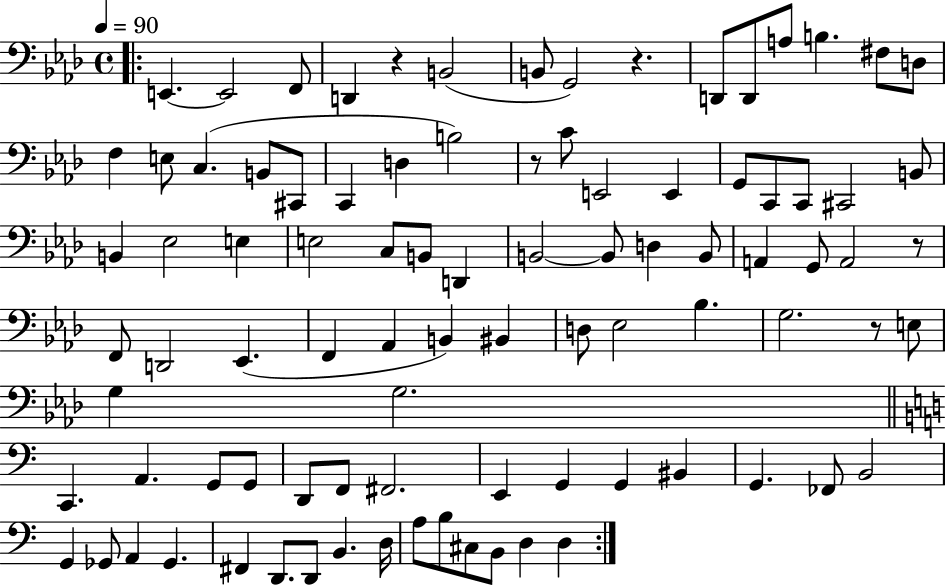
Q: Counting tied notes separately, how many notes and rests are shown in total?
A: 91